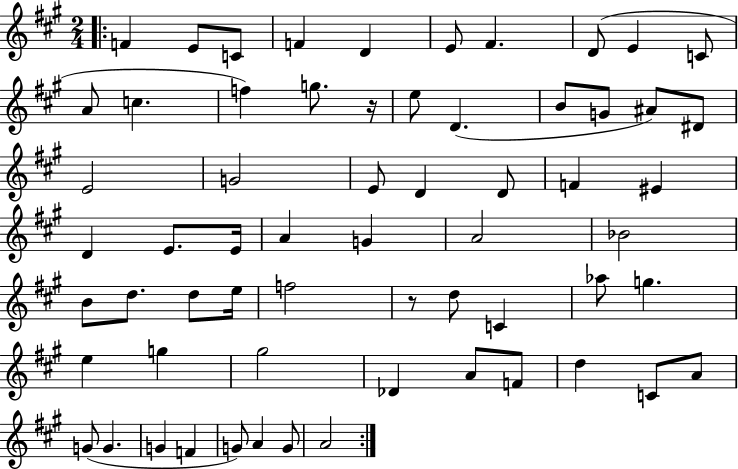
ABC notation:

X:1
T:
M:2/4
L:1/8
K:A
|: =F2 E =C | =F2 D2 | E F3 | (D E2 =C |
A =c3 | =f2) =g3/2 z/2 | e (D3 | B =G ^A) ^D |
E4 | =G4 | E D2 D | =F2 ^E2 |
D2 E3/2 E/2 | A2 =G2 | A4 | _B4 |
B d3/2 d e/2 | =f4 | z d =C2 | _a =g3 |
e2 =g2 | g4 | _D2 A =F | d2 =C A |
(=G =G3 | =G2 =F2 | =G) A2 =G | A4 :|